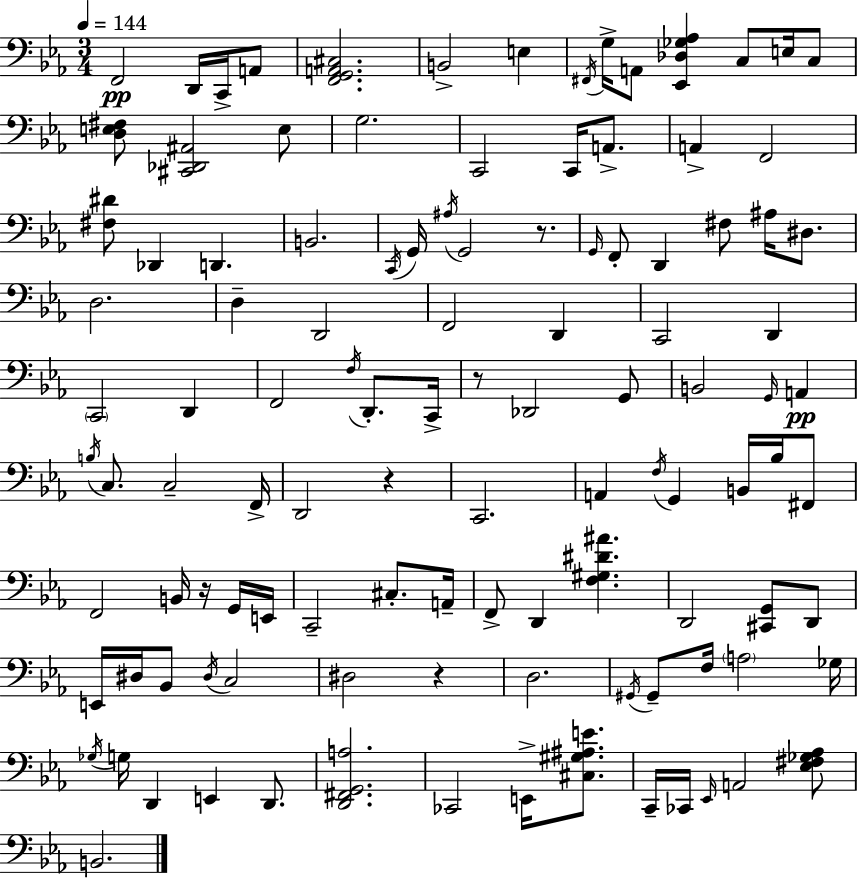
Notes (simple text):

F2/h D2/s C2/s A2/e [F2,G2,A2,C#3]/h. B2/h E3/q {F#2/s} G3/s A2/e [Eb2,Db3,Gb3,Ab3]/q C3/e E3/s C3/e [D3,E3,F#3]/e [C#2,Db2,A#2]/h E3/e G3/h. C2/h C2/s A2/e. A2/q F2/h [F#3,D#4]/e Db2/q D2/q. B2/h. {C2/s} G2/s {A#3/s} G2/h R/e. {G2/s} F2/e D2/q F#3/e A#3/s D#3/e. D3/h. D3/q D2/h F2/h D2/q C2/h D2/q C2/h D2/q F2/h {F3/s} D2/e. C2/s R/e Db2/h G2/e B2/h {G2/s} A2/q {B3/s} C3/e. C3/h F2/s D2/h R/q C2/h. A2/q {F3/s} G2/q B2/s Bb3/s F#2/e F2/h B2/s R/s G2/s E2/s C2/h C#3/e. A2/s F2/e D2/q [F3,G#3,D#4,A#4]/q. D2/h [C#2,G2]/e D2/e E2/s D#3/s Bb2/e {D#3/s} C3/h D#3/h R/q D3/h. {G#2/s} G#2/e F3/s A3/h Gb3/s {Gb3/s} G3/s D2/q E2/q D2/e. [D2,F#2,G2,A3]/h. Cb2/h E2/s [C#3,G#3,A#3,E4]/e. C2/s Cb2/s {Eb2/s} A2/h [Eb3,F#3,Gb3,Ab3]/e B2/h.